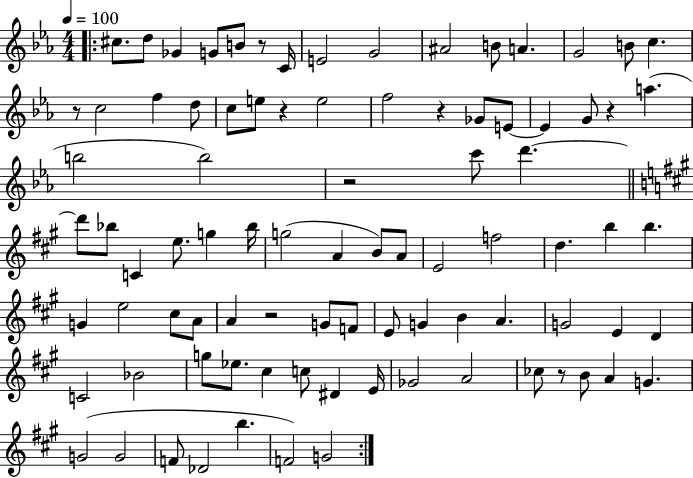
X:1
T:
M:4/4
L:1/8
Q:1/4=100
K:Eb
|: ^c3/2 d _G2 =G =B z =C/2 | =E4 G4 | ^A4 =B =A3 | G4 =B c3 |
z c4 f2 d | c =e z2 =e4 | f4 z2 _G =E- | =E2 G z2 (=a3 |
=b4 =b4) | z4 c' d'3- ||
K:A
d' _b =C2 e3/2 =g2 _b/2 | (=g4 A2 B) A | E4 =f4 | d3 b2 b3 |
=G2 e4 c A | A2 z4 =G =F | E =G2 B2 A3 | =G4 E2 D2 |
=C4 _B4 | =g _e3/2 c2 =c ^D2 =E/2 | _G4 A4 | _c z B A2 =G3 |
(=G4 =G4 | =F _D4 b3 | =F4) =G4 :|